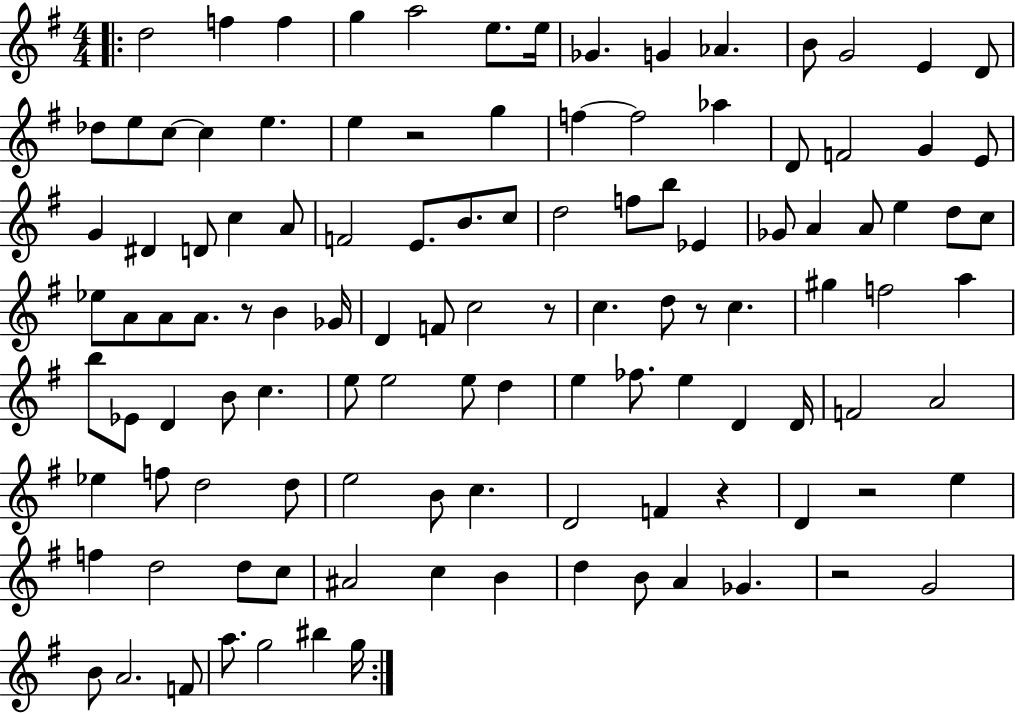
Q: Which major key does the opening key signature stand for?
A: G major